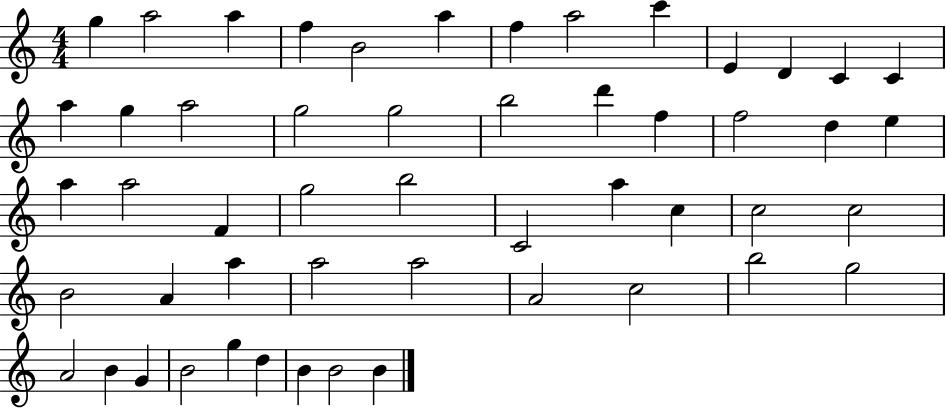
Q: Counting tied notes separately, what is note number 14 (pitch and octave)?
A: A5